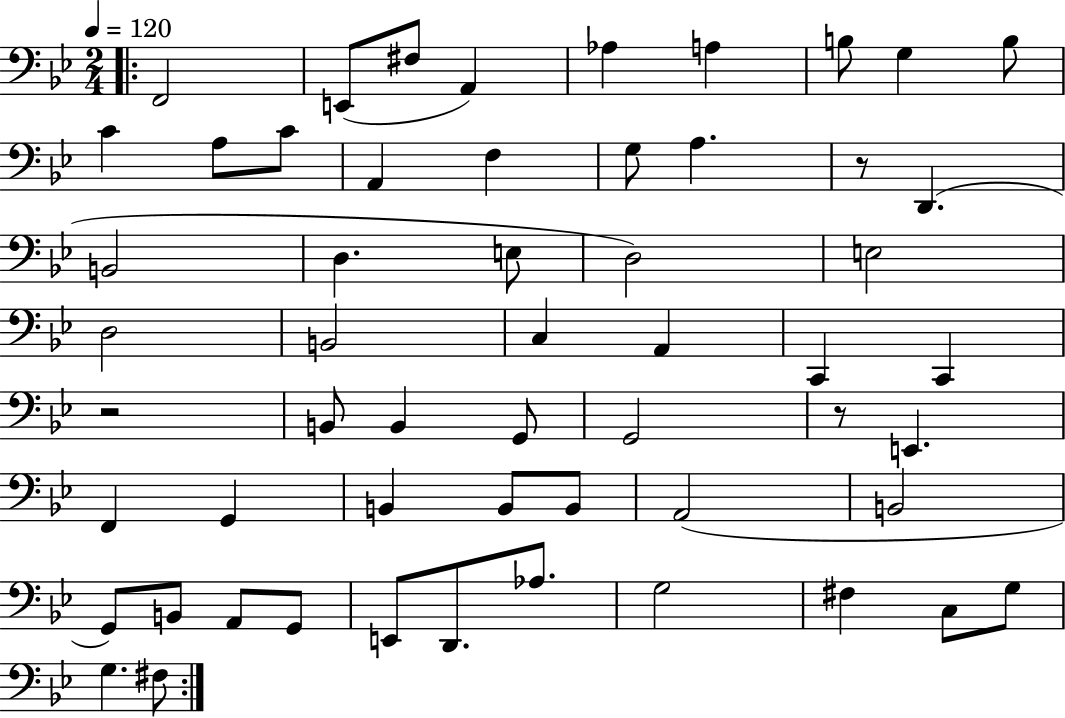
F2/h E2/e F#3/e A2/q Ab3/q A3/q B3/e G3/q B3/e C4/q A3/e C4/e A2/q F3/q G3/e A3/q. R/e D2/q. B2/h D3/q. E3/e D3/h E3/h D3/h B2/h C3/q A2/q C2/q C2/q R/h B2/e B2/q G2/e G2/h R/e E2/q. F2/q G2/q B2/q B2/e B2/e A2/h B2/h G2/e B2/e A2/e G2/e E2/e D2/e. Ab3/e. G3/h F#3/q C3/e G3/e G3/q. F#3/e